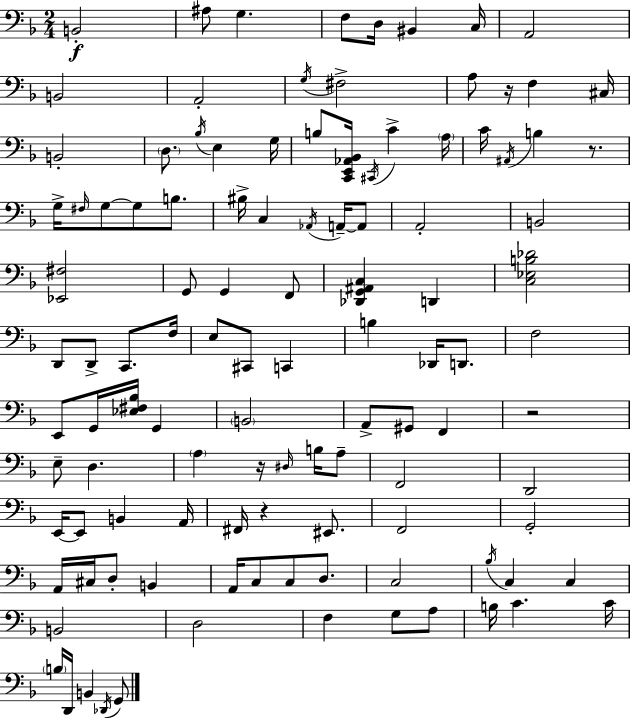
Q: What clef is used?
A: bass